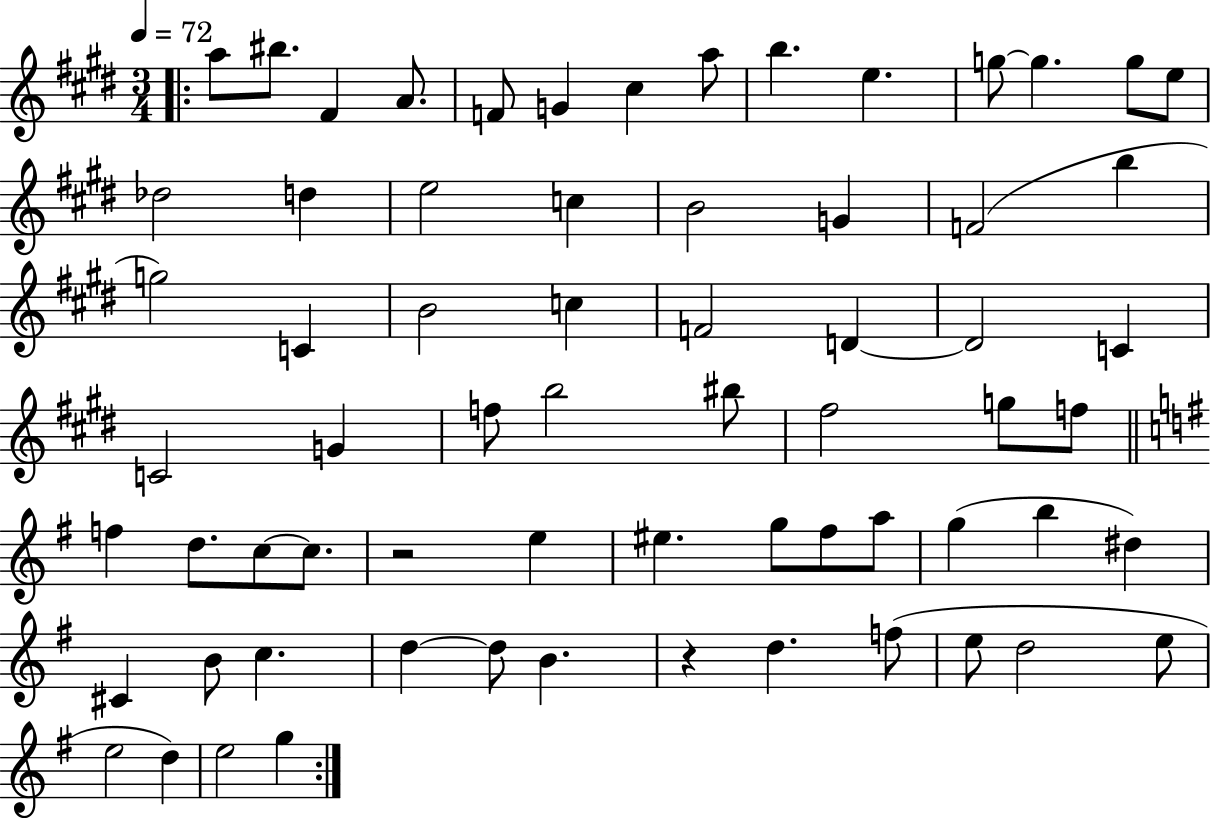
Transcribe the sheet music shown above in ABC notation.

X:1
T:
M:3/4
L:1/8
Q:1/4=72
K:E
|: a ^b3/2 F2 A3/2 | =F =G2 c2 a | b3 e3 | =g- =g3 =g e |
_d4 =d2 | e4 =c2 | B4 =G2 | (=F4 b2 |
=g4) =C2 | B4 =c2 | =F4 =D2- | =D4 =C2 |
=C4 =G2 | =f b4 ^b | f4 =g =f ||
K:G
=f2 d3/2 c- c3/2 | z4 e2 | ^e3 g f a | (g2 b2 ^d2) |
^C2 B =c3 | d2- d B3 | z2 d3 (=f | e d4 e |
e4 d2) | e4 g2 :|